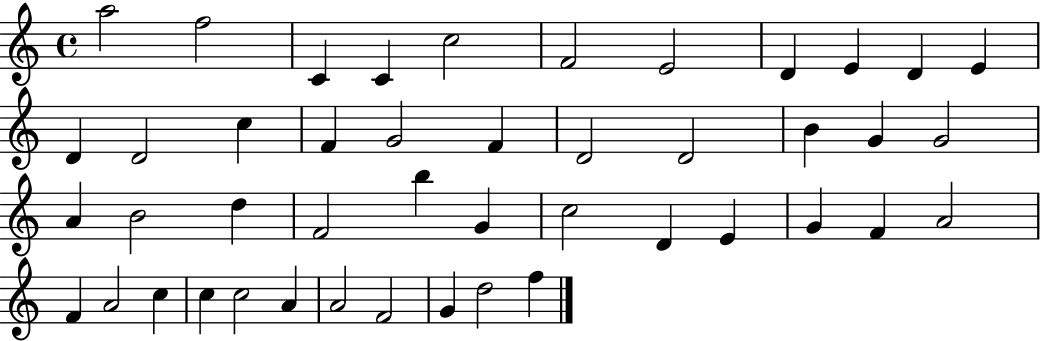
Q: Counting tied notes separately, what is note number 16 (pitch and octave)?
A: G4